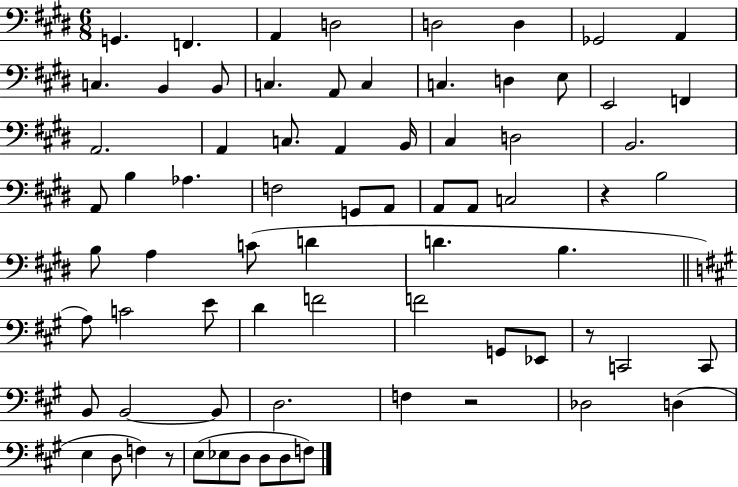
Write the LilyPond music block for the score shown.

{
  \clef bass
  \numericTimeSignature
  \time 6/8
  \key e \major
  g,4. f,4. | a,4 d2 | d2 d4 | ges,2 a,4 | \break c4. b,4 b,8 | c4. a,8 c4 | c4. d4 e8 | e,2 f,4 | \break a,2. | a,4 c8. a,4 b,16 | cis4 d2 | b,2. | \break a,8 b4 aes4. | f2 g,8 a,8 | a,8 a,8 c2 | r4 b2 | \break b8 a4 c'8( d'4 | d'4. b4. | \bar "||" \break \key a \major a8) c'2 e'8 | d'4 f'2 | f'2 g,8 ees,8 | r8 c,2 c,8 | \break b,8 b,2~ b,8 | d2. | f4 r2 | des2 d4( | \break e4 d8 f4) r8 | e8( ees8 d8 d8 d8 f8) | \bar "|."
}